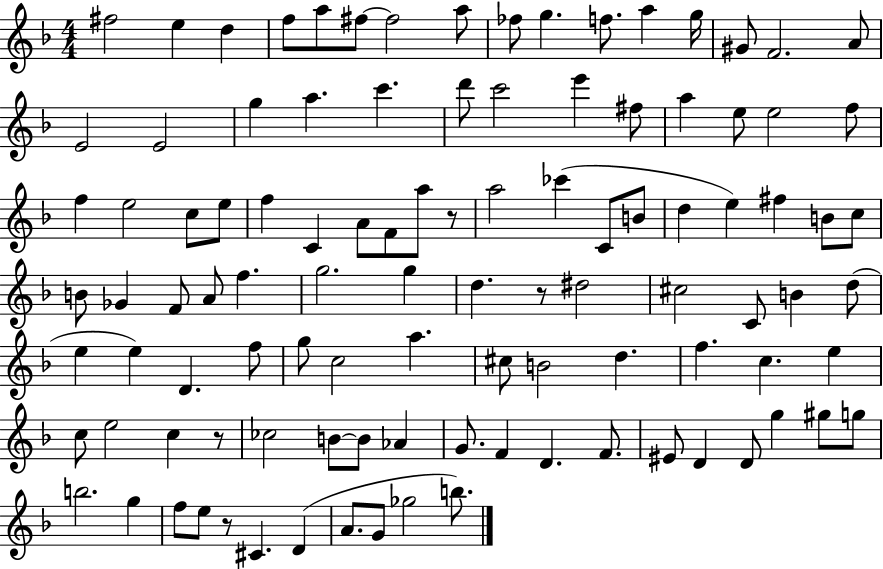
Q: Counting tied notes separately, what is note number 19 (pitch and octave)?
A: G5